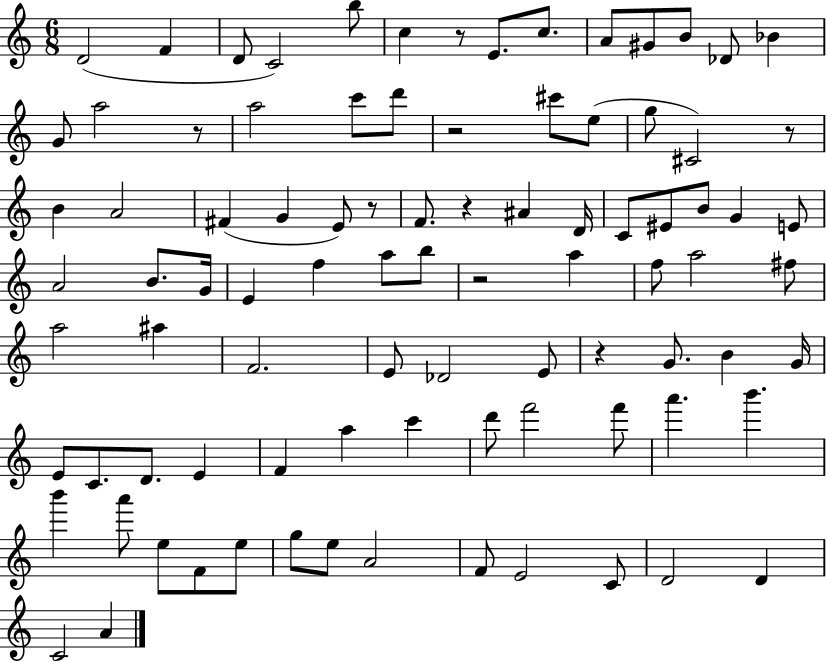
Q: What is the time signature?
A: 6/8